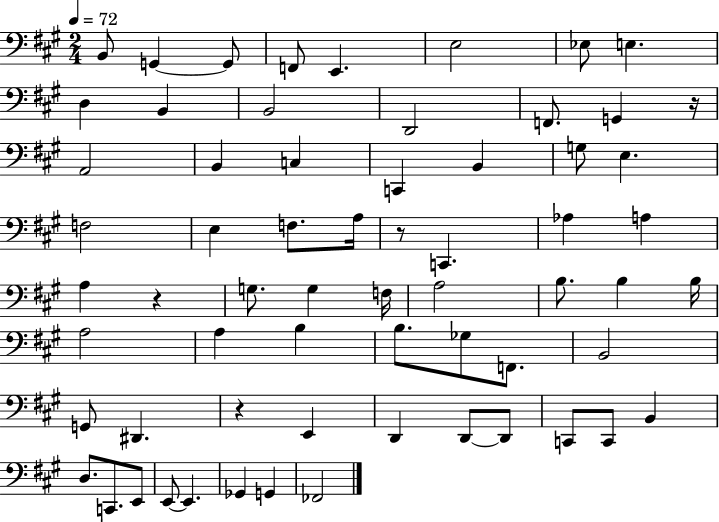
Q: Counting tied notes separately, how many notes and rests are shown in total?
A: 64